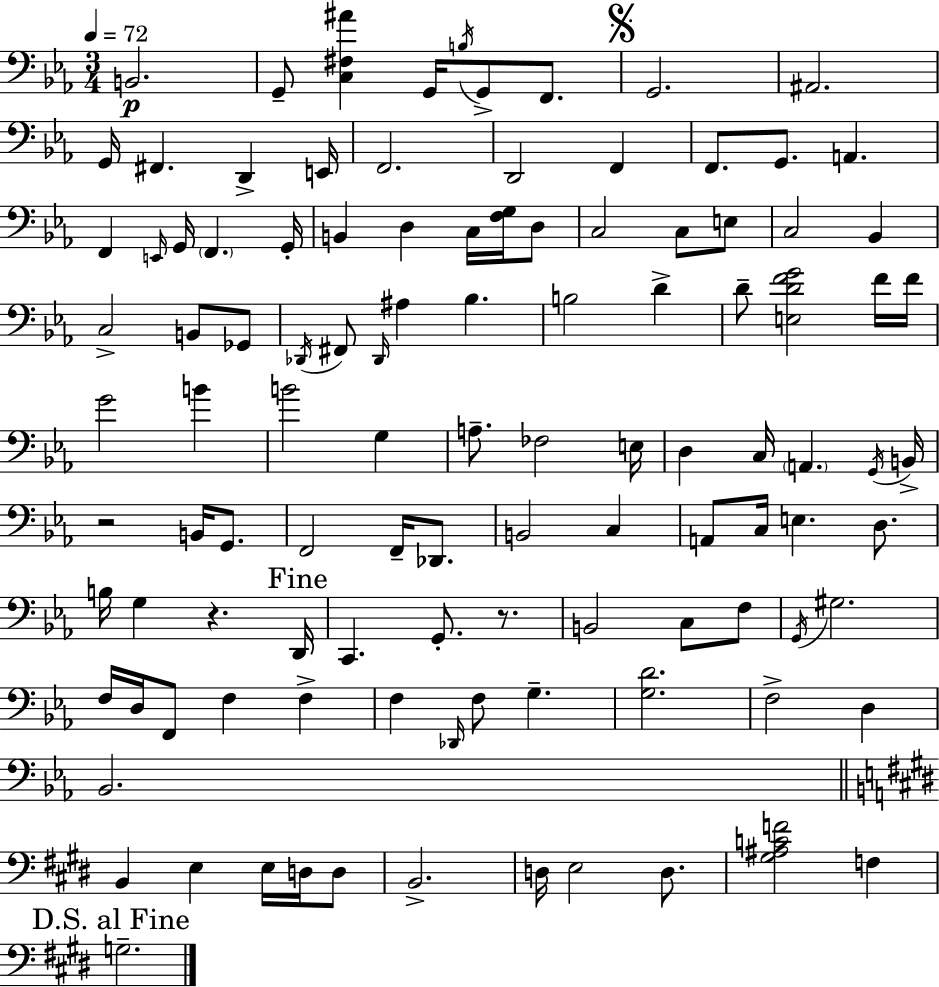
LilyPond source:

{
  \clef bass
  \numericTimeSignature
  \time 3/4
  \key c \minor
  \tempo 4 = 72
  b,2.\p | g,8-- <c fis ais'>4 g,16 \acciaccatura { b16 } g,8-> f,8. | \mark \markup { \musicglyph "scripts.segno" } g,2. | ais,2. | \break g,16 fis,4. d,4-> e,16 | f,2. | d,2 f,4 | f,8. g,8. a,4. | \break f,4 \grace { e,16 } g,16 \parenthesize f,4. g,16-. | b,4 d4 c16 <f g>16 d8 | c2 c8 e8 | c2 bes,4 | \break c2-> b,8 ges,8 | \acciaccatura { des,16 } fis,8 \grace { des,16 } ais4 bes4. | b2 d'4-> | d'8-- <e d' f' g'>2 f'16 f'16 | \break g'2 b'4 | b'2 g4 | a8.-- fes2 e16 | d4 c16 \parenthesize a,4. \acciaccatura { g,16 } b,16-> | \break r2 b,16 g,8. | f,2 f,16-- des,8. | b,2 c4 | a,8 c16 e4. d8. | \break b16 g4 r4. d,16 | \once \override Score.RehearsalMark.break-visibility = #begin-of-line-invisible \once \override Score.RehearsalMark.self-alignment-X = #RIGHT \mark "Fine" c,4. g,8.-. r8. | b,2 c8 f8 | \acciaccatura { g,16 } gis2. | \break f16 d16 f,8 f4 f4-> | f4 \grace { des,16 } f8 g4.-- | <g d'>2. | f2-> d4 | \break bes,2. | \bar "||" \break \key e \major b,4 e4 e16 d16 d8 | b,2.-> | d16 e2 d8. | <gis ais c' f'>2 f4 | \break g2.-- | \once \override Score.RehearsalMark.break-visibility = #begin-of-line-invisible \once \override Score.RehearsalMark.self-alignment-X = #RIGHT \mark "D.S. al Fine" \bar "|."
}